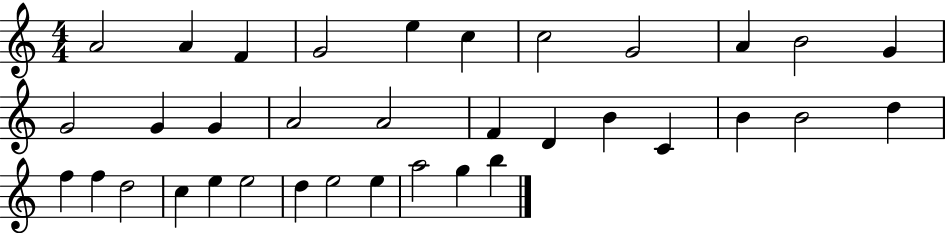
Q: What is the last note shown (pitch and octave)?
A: B5